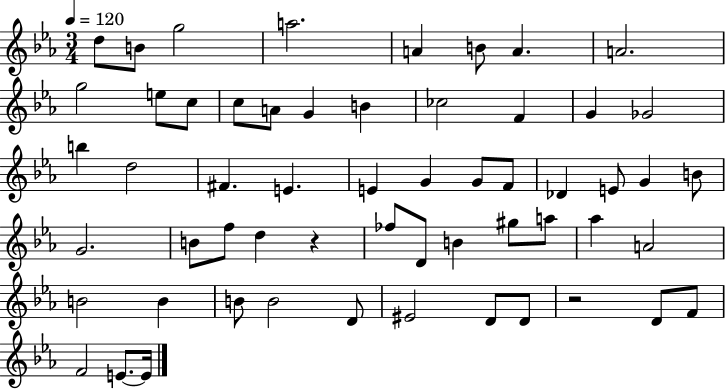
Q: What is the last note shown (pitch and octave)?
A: E4